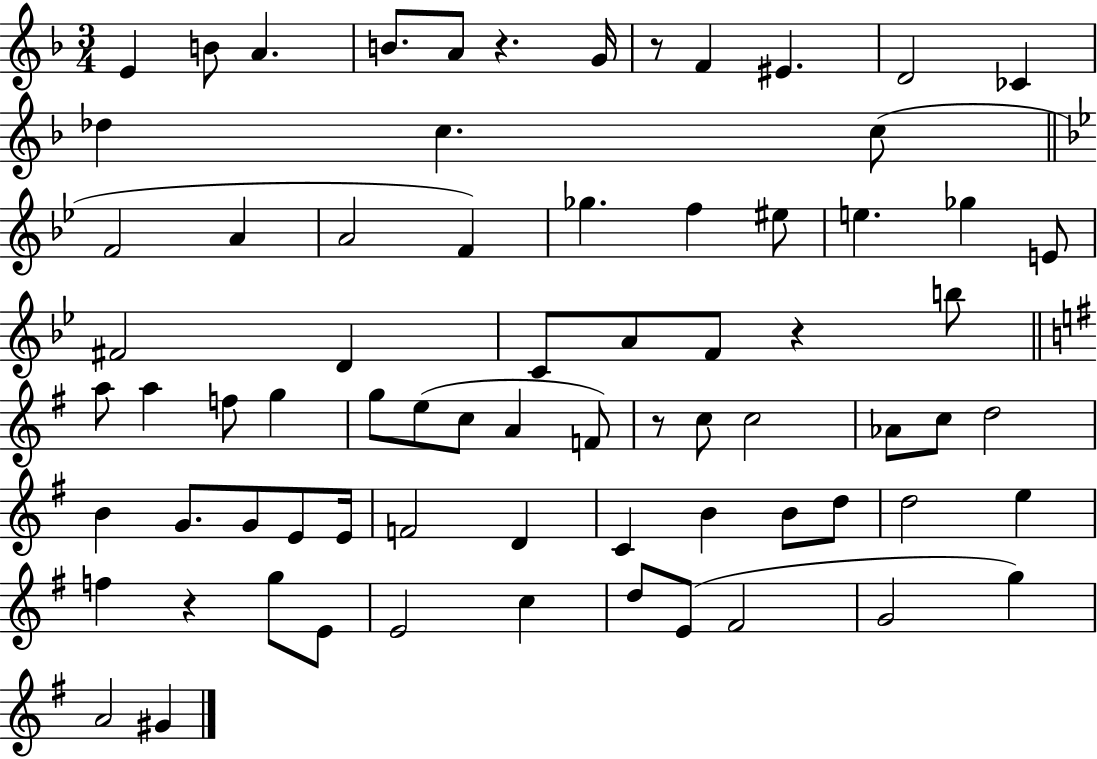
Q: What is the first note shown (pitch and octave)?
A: E4